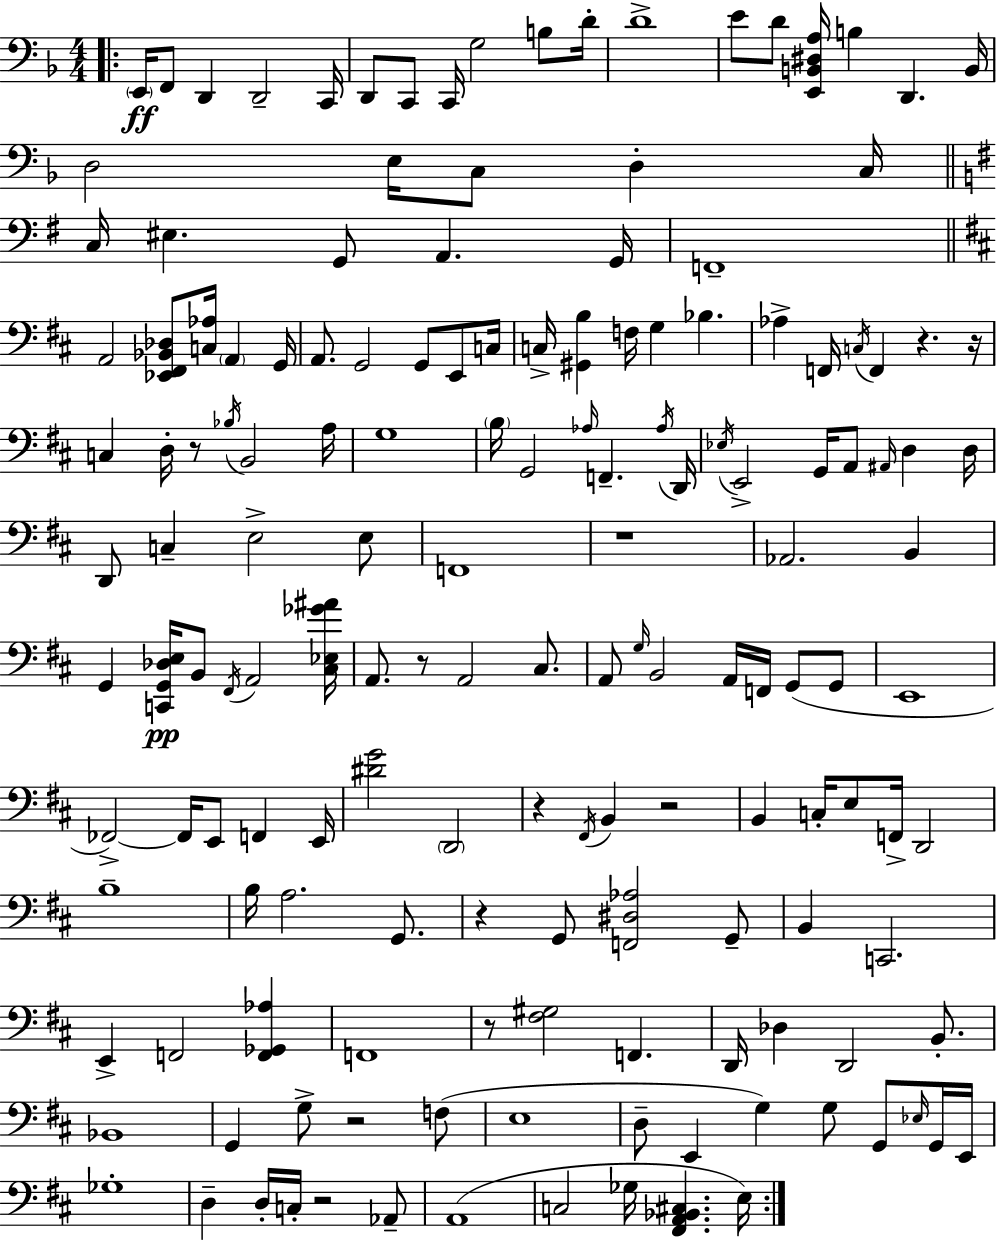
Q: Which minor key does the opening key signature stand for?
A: D minor